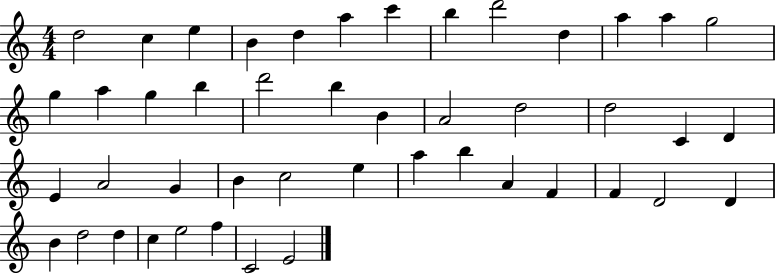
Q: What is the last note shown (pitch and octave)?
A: E4